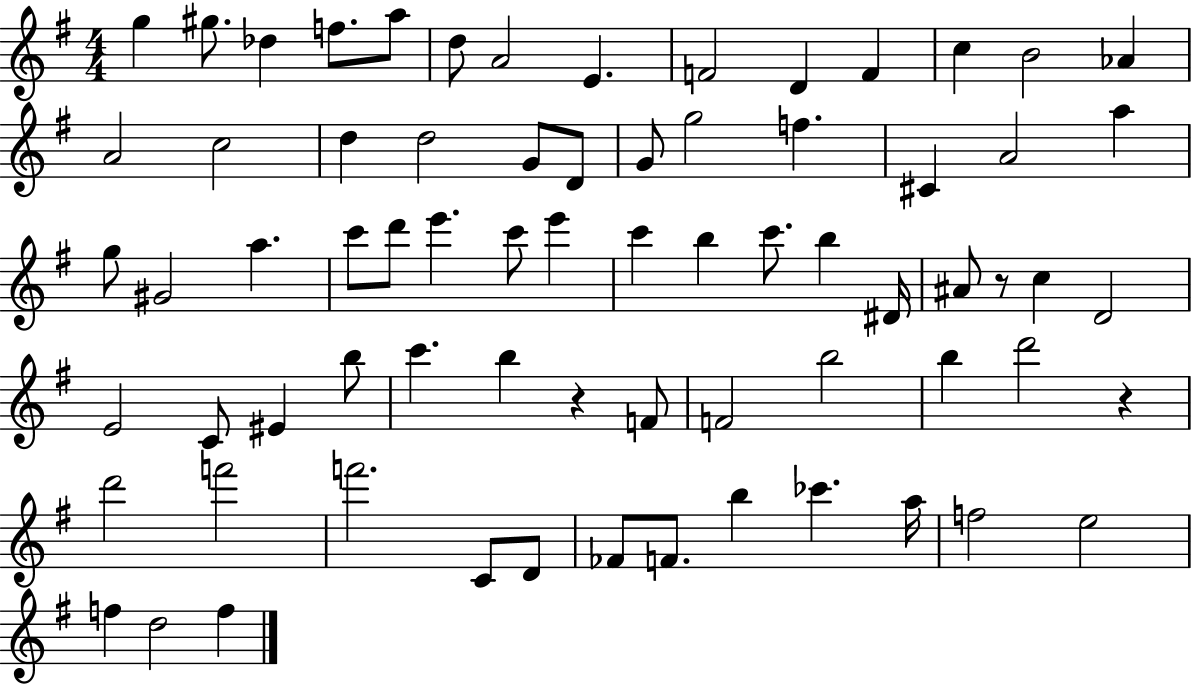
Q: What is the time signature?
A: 4/4